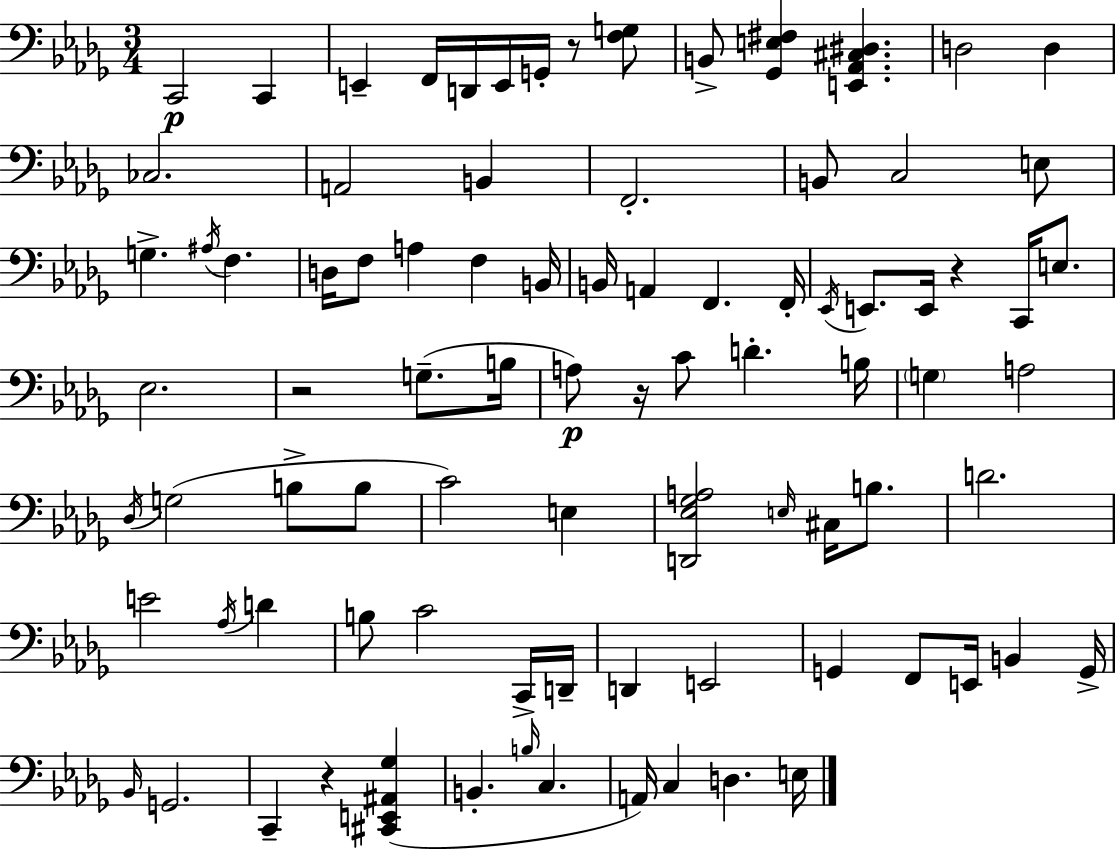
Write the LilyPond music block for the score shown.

{
  \clef bass
  \numericTimeSignature
  \time 3/4
  \key bes \minor
  c,2\p c,4 | e,4-- f,16 d,16 e,16 g,16-. r8 <f g>8 | b,8-> <ges, e fis>4 <e, aes, cis dis>4. | d2 d4 | \break ces2. | a,2 b,4 | f,2.-. | b,8 c2 e8 | \break g4.-> \acciaccatura { ais16 } f4. | d16 f8 a4 f4 b,16 | b,16 a,4 f,4. f,16-. | \acciaccatura { ees,16 } e,8. e,16 r4 c,16 e8. | \break ees2. | r2 g8.--( b16 | a8\p) r16 c'8 d'4.-. b16 | \parenthesize g4 a2 | \break \acciaccatura { des16 }( g2 b8-> b8 | c'2) e4 | <d, ees ges a>2 \grace { e16 } cis16 b8. | d'2. | \break e'2 \acciaccatura { aes16 } d'4 | b8 c'2 c,16-> d,16-- | d,4 e,2 | g,4 f,8 e,16 b,4 g,16-> | \break \grace { bes,16 } g,2. | c,4-- r4 <cis, e, ais, ges>4( | b,4.-. \grace { b16 } c4. | a,16) c4 d4. e16 | \break \bar "|."
}